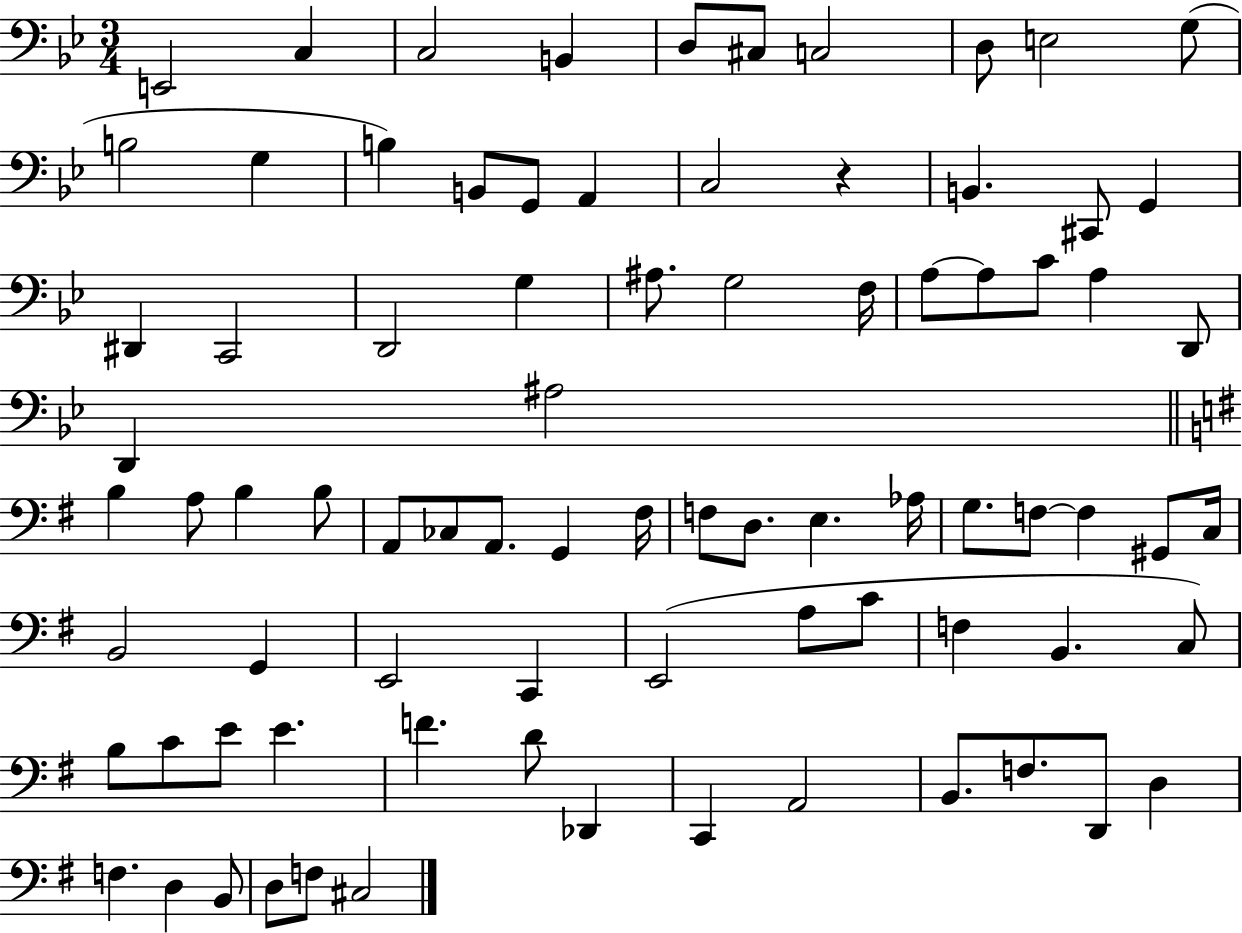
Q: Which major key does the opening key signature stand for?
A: Bb major